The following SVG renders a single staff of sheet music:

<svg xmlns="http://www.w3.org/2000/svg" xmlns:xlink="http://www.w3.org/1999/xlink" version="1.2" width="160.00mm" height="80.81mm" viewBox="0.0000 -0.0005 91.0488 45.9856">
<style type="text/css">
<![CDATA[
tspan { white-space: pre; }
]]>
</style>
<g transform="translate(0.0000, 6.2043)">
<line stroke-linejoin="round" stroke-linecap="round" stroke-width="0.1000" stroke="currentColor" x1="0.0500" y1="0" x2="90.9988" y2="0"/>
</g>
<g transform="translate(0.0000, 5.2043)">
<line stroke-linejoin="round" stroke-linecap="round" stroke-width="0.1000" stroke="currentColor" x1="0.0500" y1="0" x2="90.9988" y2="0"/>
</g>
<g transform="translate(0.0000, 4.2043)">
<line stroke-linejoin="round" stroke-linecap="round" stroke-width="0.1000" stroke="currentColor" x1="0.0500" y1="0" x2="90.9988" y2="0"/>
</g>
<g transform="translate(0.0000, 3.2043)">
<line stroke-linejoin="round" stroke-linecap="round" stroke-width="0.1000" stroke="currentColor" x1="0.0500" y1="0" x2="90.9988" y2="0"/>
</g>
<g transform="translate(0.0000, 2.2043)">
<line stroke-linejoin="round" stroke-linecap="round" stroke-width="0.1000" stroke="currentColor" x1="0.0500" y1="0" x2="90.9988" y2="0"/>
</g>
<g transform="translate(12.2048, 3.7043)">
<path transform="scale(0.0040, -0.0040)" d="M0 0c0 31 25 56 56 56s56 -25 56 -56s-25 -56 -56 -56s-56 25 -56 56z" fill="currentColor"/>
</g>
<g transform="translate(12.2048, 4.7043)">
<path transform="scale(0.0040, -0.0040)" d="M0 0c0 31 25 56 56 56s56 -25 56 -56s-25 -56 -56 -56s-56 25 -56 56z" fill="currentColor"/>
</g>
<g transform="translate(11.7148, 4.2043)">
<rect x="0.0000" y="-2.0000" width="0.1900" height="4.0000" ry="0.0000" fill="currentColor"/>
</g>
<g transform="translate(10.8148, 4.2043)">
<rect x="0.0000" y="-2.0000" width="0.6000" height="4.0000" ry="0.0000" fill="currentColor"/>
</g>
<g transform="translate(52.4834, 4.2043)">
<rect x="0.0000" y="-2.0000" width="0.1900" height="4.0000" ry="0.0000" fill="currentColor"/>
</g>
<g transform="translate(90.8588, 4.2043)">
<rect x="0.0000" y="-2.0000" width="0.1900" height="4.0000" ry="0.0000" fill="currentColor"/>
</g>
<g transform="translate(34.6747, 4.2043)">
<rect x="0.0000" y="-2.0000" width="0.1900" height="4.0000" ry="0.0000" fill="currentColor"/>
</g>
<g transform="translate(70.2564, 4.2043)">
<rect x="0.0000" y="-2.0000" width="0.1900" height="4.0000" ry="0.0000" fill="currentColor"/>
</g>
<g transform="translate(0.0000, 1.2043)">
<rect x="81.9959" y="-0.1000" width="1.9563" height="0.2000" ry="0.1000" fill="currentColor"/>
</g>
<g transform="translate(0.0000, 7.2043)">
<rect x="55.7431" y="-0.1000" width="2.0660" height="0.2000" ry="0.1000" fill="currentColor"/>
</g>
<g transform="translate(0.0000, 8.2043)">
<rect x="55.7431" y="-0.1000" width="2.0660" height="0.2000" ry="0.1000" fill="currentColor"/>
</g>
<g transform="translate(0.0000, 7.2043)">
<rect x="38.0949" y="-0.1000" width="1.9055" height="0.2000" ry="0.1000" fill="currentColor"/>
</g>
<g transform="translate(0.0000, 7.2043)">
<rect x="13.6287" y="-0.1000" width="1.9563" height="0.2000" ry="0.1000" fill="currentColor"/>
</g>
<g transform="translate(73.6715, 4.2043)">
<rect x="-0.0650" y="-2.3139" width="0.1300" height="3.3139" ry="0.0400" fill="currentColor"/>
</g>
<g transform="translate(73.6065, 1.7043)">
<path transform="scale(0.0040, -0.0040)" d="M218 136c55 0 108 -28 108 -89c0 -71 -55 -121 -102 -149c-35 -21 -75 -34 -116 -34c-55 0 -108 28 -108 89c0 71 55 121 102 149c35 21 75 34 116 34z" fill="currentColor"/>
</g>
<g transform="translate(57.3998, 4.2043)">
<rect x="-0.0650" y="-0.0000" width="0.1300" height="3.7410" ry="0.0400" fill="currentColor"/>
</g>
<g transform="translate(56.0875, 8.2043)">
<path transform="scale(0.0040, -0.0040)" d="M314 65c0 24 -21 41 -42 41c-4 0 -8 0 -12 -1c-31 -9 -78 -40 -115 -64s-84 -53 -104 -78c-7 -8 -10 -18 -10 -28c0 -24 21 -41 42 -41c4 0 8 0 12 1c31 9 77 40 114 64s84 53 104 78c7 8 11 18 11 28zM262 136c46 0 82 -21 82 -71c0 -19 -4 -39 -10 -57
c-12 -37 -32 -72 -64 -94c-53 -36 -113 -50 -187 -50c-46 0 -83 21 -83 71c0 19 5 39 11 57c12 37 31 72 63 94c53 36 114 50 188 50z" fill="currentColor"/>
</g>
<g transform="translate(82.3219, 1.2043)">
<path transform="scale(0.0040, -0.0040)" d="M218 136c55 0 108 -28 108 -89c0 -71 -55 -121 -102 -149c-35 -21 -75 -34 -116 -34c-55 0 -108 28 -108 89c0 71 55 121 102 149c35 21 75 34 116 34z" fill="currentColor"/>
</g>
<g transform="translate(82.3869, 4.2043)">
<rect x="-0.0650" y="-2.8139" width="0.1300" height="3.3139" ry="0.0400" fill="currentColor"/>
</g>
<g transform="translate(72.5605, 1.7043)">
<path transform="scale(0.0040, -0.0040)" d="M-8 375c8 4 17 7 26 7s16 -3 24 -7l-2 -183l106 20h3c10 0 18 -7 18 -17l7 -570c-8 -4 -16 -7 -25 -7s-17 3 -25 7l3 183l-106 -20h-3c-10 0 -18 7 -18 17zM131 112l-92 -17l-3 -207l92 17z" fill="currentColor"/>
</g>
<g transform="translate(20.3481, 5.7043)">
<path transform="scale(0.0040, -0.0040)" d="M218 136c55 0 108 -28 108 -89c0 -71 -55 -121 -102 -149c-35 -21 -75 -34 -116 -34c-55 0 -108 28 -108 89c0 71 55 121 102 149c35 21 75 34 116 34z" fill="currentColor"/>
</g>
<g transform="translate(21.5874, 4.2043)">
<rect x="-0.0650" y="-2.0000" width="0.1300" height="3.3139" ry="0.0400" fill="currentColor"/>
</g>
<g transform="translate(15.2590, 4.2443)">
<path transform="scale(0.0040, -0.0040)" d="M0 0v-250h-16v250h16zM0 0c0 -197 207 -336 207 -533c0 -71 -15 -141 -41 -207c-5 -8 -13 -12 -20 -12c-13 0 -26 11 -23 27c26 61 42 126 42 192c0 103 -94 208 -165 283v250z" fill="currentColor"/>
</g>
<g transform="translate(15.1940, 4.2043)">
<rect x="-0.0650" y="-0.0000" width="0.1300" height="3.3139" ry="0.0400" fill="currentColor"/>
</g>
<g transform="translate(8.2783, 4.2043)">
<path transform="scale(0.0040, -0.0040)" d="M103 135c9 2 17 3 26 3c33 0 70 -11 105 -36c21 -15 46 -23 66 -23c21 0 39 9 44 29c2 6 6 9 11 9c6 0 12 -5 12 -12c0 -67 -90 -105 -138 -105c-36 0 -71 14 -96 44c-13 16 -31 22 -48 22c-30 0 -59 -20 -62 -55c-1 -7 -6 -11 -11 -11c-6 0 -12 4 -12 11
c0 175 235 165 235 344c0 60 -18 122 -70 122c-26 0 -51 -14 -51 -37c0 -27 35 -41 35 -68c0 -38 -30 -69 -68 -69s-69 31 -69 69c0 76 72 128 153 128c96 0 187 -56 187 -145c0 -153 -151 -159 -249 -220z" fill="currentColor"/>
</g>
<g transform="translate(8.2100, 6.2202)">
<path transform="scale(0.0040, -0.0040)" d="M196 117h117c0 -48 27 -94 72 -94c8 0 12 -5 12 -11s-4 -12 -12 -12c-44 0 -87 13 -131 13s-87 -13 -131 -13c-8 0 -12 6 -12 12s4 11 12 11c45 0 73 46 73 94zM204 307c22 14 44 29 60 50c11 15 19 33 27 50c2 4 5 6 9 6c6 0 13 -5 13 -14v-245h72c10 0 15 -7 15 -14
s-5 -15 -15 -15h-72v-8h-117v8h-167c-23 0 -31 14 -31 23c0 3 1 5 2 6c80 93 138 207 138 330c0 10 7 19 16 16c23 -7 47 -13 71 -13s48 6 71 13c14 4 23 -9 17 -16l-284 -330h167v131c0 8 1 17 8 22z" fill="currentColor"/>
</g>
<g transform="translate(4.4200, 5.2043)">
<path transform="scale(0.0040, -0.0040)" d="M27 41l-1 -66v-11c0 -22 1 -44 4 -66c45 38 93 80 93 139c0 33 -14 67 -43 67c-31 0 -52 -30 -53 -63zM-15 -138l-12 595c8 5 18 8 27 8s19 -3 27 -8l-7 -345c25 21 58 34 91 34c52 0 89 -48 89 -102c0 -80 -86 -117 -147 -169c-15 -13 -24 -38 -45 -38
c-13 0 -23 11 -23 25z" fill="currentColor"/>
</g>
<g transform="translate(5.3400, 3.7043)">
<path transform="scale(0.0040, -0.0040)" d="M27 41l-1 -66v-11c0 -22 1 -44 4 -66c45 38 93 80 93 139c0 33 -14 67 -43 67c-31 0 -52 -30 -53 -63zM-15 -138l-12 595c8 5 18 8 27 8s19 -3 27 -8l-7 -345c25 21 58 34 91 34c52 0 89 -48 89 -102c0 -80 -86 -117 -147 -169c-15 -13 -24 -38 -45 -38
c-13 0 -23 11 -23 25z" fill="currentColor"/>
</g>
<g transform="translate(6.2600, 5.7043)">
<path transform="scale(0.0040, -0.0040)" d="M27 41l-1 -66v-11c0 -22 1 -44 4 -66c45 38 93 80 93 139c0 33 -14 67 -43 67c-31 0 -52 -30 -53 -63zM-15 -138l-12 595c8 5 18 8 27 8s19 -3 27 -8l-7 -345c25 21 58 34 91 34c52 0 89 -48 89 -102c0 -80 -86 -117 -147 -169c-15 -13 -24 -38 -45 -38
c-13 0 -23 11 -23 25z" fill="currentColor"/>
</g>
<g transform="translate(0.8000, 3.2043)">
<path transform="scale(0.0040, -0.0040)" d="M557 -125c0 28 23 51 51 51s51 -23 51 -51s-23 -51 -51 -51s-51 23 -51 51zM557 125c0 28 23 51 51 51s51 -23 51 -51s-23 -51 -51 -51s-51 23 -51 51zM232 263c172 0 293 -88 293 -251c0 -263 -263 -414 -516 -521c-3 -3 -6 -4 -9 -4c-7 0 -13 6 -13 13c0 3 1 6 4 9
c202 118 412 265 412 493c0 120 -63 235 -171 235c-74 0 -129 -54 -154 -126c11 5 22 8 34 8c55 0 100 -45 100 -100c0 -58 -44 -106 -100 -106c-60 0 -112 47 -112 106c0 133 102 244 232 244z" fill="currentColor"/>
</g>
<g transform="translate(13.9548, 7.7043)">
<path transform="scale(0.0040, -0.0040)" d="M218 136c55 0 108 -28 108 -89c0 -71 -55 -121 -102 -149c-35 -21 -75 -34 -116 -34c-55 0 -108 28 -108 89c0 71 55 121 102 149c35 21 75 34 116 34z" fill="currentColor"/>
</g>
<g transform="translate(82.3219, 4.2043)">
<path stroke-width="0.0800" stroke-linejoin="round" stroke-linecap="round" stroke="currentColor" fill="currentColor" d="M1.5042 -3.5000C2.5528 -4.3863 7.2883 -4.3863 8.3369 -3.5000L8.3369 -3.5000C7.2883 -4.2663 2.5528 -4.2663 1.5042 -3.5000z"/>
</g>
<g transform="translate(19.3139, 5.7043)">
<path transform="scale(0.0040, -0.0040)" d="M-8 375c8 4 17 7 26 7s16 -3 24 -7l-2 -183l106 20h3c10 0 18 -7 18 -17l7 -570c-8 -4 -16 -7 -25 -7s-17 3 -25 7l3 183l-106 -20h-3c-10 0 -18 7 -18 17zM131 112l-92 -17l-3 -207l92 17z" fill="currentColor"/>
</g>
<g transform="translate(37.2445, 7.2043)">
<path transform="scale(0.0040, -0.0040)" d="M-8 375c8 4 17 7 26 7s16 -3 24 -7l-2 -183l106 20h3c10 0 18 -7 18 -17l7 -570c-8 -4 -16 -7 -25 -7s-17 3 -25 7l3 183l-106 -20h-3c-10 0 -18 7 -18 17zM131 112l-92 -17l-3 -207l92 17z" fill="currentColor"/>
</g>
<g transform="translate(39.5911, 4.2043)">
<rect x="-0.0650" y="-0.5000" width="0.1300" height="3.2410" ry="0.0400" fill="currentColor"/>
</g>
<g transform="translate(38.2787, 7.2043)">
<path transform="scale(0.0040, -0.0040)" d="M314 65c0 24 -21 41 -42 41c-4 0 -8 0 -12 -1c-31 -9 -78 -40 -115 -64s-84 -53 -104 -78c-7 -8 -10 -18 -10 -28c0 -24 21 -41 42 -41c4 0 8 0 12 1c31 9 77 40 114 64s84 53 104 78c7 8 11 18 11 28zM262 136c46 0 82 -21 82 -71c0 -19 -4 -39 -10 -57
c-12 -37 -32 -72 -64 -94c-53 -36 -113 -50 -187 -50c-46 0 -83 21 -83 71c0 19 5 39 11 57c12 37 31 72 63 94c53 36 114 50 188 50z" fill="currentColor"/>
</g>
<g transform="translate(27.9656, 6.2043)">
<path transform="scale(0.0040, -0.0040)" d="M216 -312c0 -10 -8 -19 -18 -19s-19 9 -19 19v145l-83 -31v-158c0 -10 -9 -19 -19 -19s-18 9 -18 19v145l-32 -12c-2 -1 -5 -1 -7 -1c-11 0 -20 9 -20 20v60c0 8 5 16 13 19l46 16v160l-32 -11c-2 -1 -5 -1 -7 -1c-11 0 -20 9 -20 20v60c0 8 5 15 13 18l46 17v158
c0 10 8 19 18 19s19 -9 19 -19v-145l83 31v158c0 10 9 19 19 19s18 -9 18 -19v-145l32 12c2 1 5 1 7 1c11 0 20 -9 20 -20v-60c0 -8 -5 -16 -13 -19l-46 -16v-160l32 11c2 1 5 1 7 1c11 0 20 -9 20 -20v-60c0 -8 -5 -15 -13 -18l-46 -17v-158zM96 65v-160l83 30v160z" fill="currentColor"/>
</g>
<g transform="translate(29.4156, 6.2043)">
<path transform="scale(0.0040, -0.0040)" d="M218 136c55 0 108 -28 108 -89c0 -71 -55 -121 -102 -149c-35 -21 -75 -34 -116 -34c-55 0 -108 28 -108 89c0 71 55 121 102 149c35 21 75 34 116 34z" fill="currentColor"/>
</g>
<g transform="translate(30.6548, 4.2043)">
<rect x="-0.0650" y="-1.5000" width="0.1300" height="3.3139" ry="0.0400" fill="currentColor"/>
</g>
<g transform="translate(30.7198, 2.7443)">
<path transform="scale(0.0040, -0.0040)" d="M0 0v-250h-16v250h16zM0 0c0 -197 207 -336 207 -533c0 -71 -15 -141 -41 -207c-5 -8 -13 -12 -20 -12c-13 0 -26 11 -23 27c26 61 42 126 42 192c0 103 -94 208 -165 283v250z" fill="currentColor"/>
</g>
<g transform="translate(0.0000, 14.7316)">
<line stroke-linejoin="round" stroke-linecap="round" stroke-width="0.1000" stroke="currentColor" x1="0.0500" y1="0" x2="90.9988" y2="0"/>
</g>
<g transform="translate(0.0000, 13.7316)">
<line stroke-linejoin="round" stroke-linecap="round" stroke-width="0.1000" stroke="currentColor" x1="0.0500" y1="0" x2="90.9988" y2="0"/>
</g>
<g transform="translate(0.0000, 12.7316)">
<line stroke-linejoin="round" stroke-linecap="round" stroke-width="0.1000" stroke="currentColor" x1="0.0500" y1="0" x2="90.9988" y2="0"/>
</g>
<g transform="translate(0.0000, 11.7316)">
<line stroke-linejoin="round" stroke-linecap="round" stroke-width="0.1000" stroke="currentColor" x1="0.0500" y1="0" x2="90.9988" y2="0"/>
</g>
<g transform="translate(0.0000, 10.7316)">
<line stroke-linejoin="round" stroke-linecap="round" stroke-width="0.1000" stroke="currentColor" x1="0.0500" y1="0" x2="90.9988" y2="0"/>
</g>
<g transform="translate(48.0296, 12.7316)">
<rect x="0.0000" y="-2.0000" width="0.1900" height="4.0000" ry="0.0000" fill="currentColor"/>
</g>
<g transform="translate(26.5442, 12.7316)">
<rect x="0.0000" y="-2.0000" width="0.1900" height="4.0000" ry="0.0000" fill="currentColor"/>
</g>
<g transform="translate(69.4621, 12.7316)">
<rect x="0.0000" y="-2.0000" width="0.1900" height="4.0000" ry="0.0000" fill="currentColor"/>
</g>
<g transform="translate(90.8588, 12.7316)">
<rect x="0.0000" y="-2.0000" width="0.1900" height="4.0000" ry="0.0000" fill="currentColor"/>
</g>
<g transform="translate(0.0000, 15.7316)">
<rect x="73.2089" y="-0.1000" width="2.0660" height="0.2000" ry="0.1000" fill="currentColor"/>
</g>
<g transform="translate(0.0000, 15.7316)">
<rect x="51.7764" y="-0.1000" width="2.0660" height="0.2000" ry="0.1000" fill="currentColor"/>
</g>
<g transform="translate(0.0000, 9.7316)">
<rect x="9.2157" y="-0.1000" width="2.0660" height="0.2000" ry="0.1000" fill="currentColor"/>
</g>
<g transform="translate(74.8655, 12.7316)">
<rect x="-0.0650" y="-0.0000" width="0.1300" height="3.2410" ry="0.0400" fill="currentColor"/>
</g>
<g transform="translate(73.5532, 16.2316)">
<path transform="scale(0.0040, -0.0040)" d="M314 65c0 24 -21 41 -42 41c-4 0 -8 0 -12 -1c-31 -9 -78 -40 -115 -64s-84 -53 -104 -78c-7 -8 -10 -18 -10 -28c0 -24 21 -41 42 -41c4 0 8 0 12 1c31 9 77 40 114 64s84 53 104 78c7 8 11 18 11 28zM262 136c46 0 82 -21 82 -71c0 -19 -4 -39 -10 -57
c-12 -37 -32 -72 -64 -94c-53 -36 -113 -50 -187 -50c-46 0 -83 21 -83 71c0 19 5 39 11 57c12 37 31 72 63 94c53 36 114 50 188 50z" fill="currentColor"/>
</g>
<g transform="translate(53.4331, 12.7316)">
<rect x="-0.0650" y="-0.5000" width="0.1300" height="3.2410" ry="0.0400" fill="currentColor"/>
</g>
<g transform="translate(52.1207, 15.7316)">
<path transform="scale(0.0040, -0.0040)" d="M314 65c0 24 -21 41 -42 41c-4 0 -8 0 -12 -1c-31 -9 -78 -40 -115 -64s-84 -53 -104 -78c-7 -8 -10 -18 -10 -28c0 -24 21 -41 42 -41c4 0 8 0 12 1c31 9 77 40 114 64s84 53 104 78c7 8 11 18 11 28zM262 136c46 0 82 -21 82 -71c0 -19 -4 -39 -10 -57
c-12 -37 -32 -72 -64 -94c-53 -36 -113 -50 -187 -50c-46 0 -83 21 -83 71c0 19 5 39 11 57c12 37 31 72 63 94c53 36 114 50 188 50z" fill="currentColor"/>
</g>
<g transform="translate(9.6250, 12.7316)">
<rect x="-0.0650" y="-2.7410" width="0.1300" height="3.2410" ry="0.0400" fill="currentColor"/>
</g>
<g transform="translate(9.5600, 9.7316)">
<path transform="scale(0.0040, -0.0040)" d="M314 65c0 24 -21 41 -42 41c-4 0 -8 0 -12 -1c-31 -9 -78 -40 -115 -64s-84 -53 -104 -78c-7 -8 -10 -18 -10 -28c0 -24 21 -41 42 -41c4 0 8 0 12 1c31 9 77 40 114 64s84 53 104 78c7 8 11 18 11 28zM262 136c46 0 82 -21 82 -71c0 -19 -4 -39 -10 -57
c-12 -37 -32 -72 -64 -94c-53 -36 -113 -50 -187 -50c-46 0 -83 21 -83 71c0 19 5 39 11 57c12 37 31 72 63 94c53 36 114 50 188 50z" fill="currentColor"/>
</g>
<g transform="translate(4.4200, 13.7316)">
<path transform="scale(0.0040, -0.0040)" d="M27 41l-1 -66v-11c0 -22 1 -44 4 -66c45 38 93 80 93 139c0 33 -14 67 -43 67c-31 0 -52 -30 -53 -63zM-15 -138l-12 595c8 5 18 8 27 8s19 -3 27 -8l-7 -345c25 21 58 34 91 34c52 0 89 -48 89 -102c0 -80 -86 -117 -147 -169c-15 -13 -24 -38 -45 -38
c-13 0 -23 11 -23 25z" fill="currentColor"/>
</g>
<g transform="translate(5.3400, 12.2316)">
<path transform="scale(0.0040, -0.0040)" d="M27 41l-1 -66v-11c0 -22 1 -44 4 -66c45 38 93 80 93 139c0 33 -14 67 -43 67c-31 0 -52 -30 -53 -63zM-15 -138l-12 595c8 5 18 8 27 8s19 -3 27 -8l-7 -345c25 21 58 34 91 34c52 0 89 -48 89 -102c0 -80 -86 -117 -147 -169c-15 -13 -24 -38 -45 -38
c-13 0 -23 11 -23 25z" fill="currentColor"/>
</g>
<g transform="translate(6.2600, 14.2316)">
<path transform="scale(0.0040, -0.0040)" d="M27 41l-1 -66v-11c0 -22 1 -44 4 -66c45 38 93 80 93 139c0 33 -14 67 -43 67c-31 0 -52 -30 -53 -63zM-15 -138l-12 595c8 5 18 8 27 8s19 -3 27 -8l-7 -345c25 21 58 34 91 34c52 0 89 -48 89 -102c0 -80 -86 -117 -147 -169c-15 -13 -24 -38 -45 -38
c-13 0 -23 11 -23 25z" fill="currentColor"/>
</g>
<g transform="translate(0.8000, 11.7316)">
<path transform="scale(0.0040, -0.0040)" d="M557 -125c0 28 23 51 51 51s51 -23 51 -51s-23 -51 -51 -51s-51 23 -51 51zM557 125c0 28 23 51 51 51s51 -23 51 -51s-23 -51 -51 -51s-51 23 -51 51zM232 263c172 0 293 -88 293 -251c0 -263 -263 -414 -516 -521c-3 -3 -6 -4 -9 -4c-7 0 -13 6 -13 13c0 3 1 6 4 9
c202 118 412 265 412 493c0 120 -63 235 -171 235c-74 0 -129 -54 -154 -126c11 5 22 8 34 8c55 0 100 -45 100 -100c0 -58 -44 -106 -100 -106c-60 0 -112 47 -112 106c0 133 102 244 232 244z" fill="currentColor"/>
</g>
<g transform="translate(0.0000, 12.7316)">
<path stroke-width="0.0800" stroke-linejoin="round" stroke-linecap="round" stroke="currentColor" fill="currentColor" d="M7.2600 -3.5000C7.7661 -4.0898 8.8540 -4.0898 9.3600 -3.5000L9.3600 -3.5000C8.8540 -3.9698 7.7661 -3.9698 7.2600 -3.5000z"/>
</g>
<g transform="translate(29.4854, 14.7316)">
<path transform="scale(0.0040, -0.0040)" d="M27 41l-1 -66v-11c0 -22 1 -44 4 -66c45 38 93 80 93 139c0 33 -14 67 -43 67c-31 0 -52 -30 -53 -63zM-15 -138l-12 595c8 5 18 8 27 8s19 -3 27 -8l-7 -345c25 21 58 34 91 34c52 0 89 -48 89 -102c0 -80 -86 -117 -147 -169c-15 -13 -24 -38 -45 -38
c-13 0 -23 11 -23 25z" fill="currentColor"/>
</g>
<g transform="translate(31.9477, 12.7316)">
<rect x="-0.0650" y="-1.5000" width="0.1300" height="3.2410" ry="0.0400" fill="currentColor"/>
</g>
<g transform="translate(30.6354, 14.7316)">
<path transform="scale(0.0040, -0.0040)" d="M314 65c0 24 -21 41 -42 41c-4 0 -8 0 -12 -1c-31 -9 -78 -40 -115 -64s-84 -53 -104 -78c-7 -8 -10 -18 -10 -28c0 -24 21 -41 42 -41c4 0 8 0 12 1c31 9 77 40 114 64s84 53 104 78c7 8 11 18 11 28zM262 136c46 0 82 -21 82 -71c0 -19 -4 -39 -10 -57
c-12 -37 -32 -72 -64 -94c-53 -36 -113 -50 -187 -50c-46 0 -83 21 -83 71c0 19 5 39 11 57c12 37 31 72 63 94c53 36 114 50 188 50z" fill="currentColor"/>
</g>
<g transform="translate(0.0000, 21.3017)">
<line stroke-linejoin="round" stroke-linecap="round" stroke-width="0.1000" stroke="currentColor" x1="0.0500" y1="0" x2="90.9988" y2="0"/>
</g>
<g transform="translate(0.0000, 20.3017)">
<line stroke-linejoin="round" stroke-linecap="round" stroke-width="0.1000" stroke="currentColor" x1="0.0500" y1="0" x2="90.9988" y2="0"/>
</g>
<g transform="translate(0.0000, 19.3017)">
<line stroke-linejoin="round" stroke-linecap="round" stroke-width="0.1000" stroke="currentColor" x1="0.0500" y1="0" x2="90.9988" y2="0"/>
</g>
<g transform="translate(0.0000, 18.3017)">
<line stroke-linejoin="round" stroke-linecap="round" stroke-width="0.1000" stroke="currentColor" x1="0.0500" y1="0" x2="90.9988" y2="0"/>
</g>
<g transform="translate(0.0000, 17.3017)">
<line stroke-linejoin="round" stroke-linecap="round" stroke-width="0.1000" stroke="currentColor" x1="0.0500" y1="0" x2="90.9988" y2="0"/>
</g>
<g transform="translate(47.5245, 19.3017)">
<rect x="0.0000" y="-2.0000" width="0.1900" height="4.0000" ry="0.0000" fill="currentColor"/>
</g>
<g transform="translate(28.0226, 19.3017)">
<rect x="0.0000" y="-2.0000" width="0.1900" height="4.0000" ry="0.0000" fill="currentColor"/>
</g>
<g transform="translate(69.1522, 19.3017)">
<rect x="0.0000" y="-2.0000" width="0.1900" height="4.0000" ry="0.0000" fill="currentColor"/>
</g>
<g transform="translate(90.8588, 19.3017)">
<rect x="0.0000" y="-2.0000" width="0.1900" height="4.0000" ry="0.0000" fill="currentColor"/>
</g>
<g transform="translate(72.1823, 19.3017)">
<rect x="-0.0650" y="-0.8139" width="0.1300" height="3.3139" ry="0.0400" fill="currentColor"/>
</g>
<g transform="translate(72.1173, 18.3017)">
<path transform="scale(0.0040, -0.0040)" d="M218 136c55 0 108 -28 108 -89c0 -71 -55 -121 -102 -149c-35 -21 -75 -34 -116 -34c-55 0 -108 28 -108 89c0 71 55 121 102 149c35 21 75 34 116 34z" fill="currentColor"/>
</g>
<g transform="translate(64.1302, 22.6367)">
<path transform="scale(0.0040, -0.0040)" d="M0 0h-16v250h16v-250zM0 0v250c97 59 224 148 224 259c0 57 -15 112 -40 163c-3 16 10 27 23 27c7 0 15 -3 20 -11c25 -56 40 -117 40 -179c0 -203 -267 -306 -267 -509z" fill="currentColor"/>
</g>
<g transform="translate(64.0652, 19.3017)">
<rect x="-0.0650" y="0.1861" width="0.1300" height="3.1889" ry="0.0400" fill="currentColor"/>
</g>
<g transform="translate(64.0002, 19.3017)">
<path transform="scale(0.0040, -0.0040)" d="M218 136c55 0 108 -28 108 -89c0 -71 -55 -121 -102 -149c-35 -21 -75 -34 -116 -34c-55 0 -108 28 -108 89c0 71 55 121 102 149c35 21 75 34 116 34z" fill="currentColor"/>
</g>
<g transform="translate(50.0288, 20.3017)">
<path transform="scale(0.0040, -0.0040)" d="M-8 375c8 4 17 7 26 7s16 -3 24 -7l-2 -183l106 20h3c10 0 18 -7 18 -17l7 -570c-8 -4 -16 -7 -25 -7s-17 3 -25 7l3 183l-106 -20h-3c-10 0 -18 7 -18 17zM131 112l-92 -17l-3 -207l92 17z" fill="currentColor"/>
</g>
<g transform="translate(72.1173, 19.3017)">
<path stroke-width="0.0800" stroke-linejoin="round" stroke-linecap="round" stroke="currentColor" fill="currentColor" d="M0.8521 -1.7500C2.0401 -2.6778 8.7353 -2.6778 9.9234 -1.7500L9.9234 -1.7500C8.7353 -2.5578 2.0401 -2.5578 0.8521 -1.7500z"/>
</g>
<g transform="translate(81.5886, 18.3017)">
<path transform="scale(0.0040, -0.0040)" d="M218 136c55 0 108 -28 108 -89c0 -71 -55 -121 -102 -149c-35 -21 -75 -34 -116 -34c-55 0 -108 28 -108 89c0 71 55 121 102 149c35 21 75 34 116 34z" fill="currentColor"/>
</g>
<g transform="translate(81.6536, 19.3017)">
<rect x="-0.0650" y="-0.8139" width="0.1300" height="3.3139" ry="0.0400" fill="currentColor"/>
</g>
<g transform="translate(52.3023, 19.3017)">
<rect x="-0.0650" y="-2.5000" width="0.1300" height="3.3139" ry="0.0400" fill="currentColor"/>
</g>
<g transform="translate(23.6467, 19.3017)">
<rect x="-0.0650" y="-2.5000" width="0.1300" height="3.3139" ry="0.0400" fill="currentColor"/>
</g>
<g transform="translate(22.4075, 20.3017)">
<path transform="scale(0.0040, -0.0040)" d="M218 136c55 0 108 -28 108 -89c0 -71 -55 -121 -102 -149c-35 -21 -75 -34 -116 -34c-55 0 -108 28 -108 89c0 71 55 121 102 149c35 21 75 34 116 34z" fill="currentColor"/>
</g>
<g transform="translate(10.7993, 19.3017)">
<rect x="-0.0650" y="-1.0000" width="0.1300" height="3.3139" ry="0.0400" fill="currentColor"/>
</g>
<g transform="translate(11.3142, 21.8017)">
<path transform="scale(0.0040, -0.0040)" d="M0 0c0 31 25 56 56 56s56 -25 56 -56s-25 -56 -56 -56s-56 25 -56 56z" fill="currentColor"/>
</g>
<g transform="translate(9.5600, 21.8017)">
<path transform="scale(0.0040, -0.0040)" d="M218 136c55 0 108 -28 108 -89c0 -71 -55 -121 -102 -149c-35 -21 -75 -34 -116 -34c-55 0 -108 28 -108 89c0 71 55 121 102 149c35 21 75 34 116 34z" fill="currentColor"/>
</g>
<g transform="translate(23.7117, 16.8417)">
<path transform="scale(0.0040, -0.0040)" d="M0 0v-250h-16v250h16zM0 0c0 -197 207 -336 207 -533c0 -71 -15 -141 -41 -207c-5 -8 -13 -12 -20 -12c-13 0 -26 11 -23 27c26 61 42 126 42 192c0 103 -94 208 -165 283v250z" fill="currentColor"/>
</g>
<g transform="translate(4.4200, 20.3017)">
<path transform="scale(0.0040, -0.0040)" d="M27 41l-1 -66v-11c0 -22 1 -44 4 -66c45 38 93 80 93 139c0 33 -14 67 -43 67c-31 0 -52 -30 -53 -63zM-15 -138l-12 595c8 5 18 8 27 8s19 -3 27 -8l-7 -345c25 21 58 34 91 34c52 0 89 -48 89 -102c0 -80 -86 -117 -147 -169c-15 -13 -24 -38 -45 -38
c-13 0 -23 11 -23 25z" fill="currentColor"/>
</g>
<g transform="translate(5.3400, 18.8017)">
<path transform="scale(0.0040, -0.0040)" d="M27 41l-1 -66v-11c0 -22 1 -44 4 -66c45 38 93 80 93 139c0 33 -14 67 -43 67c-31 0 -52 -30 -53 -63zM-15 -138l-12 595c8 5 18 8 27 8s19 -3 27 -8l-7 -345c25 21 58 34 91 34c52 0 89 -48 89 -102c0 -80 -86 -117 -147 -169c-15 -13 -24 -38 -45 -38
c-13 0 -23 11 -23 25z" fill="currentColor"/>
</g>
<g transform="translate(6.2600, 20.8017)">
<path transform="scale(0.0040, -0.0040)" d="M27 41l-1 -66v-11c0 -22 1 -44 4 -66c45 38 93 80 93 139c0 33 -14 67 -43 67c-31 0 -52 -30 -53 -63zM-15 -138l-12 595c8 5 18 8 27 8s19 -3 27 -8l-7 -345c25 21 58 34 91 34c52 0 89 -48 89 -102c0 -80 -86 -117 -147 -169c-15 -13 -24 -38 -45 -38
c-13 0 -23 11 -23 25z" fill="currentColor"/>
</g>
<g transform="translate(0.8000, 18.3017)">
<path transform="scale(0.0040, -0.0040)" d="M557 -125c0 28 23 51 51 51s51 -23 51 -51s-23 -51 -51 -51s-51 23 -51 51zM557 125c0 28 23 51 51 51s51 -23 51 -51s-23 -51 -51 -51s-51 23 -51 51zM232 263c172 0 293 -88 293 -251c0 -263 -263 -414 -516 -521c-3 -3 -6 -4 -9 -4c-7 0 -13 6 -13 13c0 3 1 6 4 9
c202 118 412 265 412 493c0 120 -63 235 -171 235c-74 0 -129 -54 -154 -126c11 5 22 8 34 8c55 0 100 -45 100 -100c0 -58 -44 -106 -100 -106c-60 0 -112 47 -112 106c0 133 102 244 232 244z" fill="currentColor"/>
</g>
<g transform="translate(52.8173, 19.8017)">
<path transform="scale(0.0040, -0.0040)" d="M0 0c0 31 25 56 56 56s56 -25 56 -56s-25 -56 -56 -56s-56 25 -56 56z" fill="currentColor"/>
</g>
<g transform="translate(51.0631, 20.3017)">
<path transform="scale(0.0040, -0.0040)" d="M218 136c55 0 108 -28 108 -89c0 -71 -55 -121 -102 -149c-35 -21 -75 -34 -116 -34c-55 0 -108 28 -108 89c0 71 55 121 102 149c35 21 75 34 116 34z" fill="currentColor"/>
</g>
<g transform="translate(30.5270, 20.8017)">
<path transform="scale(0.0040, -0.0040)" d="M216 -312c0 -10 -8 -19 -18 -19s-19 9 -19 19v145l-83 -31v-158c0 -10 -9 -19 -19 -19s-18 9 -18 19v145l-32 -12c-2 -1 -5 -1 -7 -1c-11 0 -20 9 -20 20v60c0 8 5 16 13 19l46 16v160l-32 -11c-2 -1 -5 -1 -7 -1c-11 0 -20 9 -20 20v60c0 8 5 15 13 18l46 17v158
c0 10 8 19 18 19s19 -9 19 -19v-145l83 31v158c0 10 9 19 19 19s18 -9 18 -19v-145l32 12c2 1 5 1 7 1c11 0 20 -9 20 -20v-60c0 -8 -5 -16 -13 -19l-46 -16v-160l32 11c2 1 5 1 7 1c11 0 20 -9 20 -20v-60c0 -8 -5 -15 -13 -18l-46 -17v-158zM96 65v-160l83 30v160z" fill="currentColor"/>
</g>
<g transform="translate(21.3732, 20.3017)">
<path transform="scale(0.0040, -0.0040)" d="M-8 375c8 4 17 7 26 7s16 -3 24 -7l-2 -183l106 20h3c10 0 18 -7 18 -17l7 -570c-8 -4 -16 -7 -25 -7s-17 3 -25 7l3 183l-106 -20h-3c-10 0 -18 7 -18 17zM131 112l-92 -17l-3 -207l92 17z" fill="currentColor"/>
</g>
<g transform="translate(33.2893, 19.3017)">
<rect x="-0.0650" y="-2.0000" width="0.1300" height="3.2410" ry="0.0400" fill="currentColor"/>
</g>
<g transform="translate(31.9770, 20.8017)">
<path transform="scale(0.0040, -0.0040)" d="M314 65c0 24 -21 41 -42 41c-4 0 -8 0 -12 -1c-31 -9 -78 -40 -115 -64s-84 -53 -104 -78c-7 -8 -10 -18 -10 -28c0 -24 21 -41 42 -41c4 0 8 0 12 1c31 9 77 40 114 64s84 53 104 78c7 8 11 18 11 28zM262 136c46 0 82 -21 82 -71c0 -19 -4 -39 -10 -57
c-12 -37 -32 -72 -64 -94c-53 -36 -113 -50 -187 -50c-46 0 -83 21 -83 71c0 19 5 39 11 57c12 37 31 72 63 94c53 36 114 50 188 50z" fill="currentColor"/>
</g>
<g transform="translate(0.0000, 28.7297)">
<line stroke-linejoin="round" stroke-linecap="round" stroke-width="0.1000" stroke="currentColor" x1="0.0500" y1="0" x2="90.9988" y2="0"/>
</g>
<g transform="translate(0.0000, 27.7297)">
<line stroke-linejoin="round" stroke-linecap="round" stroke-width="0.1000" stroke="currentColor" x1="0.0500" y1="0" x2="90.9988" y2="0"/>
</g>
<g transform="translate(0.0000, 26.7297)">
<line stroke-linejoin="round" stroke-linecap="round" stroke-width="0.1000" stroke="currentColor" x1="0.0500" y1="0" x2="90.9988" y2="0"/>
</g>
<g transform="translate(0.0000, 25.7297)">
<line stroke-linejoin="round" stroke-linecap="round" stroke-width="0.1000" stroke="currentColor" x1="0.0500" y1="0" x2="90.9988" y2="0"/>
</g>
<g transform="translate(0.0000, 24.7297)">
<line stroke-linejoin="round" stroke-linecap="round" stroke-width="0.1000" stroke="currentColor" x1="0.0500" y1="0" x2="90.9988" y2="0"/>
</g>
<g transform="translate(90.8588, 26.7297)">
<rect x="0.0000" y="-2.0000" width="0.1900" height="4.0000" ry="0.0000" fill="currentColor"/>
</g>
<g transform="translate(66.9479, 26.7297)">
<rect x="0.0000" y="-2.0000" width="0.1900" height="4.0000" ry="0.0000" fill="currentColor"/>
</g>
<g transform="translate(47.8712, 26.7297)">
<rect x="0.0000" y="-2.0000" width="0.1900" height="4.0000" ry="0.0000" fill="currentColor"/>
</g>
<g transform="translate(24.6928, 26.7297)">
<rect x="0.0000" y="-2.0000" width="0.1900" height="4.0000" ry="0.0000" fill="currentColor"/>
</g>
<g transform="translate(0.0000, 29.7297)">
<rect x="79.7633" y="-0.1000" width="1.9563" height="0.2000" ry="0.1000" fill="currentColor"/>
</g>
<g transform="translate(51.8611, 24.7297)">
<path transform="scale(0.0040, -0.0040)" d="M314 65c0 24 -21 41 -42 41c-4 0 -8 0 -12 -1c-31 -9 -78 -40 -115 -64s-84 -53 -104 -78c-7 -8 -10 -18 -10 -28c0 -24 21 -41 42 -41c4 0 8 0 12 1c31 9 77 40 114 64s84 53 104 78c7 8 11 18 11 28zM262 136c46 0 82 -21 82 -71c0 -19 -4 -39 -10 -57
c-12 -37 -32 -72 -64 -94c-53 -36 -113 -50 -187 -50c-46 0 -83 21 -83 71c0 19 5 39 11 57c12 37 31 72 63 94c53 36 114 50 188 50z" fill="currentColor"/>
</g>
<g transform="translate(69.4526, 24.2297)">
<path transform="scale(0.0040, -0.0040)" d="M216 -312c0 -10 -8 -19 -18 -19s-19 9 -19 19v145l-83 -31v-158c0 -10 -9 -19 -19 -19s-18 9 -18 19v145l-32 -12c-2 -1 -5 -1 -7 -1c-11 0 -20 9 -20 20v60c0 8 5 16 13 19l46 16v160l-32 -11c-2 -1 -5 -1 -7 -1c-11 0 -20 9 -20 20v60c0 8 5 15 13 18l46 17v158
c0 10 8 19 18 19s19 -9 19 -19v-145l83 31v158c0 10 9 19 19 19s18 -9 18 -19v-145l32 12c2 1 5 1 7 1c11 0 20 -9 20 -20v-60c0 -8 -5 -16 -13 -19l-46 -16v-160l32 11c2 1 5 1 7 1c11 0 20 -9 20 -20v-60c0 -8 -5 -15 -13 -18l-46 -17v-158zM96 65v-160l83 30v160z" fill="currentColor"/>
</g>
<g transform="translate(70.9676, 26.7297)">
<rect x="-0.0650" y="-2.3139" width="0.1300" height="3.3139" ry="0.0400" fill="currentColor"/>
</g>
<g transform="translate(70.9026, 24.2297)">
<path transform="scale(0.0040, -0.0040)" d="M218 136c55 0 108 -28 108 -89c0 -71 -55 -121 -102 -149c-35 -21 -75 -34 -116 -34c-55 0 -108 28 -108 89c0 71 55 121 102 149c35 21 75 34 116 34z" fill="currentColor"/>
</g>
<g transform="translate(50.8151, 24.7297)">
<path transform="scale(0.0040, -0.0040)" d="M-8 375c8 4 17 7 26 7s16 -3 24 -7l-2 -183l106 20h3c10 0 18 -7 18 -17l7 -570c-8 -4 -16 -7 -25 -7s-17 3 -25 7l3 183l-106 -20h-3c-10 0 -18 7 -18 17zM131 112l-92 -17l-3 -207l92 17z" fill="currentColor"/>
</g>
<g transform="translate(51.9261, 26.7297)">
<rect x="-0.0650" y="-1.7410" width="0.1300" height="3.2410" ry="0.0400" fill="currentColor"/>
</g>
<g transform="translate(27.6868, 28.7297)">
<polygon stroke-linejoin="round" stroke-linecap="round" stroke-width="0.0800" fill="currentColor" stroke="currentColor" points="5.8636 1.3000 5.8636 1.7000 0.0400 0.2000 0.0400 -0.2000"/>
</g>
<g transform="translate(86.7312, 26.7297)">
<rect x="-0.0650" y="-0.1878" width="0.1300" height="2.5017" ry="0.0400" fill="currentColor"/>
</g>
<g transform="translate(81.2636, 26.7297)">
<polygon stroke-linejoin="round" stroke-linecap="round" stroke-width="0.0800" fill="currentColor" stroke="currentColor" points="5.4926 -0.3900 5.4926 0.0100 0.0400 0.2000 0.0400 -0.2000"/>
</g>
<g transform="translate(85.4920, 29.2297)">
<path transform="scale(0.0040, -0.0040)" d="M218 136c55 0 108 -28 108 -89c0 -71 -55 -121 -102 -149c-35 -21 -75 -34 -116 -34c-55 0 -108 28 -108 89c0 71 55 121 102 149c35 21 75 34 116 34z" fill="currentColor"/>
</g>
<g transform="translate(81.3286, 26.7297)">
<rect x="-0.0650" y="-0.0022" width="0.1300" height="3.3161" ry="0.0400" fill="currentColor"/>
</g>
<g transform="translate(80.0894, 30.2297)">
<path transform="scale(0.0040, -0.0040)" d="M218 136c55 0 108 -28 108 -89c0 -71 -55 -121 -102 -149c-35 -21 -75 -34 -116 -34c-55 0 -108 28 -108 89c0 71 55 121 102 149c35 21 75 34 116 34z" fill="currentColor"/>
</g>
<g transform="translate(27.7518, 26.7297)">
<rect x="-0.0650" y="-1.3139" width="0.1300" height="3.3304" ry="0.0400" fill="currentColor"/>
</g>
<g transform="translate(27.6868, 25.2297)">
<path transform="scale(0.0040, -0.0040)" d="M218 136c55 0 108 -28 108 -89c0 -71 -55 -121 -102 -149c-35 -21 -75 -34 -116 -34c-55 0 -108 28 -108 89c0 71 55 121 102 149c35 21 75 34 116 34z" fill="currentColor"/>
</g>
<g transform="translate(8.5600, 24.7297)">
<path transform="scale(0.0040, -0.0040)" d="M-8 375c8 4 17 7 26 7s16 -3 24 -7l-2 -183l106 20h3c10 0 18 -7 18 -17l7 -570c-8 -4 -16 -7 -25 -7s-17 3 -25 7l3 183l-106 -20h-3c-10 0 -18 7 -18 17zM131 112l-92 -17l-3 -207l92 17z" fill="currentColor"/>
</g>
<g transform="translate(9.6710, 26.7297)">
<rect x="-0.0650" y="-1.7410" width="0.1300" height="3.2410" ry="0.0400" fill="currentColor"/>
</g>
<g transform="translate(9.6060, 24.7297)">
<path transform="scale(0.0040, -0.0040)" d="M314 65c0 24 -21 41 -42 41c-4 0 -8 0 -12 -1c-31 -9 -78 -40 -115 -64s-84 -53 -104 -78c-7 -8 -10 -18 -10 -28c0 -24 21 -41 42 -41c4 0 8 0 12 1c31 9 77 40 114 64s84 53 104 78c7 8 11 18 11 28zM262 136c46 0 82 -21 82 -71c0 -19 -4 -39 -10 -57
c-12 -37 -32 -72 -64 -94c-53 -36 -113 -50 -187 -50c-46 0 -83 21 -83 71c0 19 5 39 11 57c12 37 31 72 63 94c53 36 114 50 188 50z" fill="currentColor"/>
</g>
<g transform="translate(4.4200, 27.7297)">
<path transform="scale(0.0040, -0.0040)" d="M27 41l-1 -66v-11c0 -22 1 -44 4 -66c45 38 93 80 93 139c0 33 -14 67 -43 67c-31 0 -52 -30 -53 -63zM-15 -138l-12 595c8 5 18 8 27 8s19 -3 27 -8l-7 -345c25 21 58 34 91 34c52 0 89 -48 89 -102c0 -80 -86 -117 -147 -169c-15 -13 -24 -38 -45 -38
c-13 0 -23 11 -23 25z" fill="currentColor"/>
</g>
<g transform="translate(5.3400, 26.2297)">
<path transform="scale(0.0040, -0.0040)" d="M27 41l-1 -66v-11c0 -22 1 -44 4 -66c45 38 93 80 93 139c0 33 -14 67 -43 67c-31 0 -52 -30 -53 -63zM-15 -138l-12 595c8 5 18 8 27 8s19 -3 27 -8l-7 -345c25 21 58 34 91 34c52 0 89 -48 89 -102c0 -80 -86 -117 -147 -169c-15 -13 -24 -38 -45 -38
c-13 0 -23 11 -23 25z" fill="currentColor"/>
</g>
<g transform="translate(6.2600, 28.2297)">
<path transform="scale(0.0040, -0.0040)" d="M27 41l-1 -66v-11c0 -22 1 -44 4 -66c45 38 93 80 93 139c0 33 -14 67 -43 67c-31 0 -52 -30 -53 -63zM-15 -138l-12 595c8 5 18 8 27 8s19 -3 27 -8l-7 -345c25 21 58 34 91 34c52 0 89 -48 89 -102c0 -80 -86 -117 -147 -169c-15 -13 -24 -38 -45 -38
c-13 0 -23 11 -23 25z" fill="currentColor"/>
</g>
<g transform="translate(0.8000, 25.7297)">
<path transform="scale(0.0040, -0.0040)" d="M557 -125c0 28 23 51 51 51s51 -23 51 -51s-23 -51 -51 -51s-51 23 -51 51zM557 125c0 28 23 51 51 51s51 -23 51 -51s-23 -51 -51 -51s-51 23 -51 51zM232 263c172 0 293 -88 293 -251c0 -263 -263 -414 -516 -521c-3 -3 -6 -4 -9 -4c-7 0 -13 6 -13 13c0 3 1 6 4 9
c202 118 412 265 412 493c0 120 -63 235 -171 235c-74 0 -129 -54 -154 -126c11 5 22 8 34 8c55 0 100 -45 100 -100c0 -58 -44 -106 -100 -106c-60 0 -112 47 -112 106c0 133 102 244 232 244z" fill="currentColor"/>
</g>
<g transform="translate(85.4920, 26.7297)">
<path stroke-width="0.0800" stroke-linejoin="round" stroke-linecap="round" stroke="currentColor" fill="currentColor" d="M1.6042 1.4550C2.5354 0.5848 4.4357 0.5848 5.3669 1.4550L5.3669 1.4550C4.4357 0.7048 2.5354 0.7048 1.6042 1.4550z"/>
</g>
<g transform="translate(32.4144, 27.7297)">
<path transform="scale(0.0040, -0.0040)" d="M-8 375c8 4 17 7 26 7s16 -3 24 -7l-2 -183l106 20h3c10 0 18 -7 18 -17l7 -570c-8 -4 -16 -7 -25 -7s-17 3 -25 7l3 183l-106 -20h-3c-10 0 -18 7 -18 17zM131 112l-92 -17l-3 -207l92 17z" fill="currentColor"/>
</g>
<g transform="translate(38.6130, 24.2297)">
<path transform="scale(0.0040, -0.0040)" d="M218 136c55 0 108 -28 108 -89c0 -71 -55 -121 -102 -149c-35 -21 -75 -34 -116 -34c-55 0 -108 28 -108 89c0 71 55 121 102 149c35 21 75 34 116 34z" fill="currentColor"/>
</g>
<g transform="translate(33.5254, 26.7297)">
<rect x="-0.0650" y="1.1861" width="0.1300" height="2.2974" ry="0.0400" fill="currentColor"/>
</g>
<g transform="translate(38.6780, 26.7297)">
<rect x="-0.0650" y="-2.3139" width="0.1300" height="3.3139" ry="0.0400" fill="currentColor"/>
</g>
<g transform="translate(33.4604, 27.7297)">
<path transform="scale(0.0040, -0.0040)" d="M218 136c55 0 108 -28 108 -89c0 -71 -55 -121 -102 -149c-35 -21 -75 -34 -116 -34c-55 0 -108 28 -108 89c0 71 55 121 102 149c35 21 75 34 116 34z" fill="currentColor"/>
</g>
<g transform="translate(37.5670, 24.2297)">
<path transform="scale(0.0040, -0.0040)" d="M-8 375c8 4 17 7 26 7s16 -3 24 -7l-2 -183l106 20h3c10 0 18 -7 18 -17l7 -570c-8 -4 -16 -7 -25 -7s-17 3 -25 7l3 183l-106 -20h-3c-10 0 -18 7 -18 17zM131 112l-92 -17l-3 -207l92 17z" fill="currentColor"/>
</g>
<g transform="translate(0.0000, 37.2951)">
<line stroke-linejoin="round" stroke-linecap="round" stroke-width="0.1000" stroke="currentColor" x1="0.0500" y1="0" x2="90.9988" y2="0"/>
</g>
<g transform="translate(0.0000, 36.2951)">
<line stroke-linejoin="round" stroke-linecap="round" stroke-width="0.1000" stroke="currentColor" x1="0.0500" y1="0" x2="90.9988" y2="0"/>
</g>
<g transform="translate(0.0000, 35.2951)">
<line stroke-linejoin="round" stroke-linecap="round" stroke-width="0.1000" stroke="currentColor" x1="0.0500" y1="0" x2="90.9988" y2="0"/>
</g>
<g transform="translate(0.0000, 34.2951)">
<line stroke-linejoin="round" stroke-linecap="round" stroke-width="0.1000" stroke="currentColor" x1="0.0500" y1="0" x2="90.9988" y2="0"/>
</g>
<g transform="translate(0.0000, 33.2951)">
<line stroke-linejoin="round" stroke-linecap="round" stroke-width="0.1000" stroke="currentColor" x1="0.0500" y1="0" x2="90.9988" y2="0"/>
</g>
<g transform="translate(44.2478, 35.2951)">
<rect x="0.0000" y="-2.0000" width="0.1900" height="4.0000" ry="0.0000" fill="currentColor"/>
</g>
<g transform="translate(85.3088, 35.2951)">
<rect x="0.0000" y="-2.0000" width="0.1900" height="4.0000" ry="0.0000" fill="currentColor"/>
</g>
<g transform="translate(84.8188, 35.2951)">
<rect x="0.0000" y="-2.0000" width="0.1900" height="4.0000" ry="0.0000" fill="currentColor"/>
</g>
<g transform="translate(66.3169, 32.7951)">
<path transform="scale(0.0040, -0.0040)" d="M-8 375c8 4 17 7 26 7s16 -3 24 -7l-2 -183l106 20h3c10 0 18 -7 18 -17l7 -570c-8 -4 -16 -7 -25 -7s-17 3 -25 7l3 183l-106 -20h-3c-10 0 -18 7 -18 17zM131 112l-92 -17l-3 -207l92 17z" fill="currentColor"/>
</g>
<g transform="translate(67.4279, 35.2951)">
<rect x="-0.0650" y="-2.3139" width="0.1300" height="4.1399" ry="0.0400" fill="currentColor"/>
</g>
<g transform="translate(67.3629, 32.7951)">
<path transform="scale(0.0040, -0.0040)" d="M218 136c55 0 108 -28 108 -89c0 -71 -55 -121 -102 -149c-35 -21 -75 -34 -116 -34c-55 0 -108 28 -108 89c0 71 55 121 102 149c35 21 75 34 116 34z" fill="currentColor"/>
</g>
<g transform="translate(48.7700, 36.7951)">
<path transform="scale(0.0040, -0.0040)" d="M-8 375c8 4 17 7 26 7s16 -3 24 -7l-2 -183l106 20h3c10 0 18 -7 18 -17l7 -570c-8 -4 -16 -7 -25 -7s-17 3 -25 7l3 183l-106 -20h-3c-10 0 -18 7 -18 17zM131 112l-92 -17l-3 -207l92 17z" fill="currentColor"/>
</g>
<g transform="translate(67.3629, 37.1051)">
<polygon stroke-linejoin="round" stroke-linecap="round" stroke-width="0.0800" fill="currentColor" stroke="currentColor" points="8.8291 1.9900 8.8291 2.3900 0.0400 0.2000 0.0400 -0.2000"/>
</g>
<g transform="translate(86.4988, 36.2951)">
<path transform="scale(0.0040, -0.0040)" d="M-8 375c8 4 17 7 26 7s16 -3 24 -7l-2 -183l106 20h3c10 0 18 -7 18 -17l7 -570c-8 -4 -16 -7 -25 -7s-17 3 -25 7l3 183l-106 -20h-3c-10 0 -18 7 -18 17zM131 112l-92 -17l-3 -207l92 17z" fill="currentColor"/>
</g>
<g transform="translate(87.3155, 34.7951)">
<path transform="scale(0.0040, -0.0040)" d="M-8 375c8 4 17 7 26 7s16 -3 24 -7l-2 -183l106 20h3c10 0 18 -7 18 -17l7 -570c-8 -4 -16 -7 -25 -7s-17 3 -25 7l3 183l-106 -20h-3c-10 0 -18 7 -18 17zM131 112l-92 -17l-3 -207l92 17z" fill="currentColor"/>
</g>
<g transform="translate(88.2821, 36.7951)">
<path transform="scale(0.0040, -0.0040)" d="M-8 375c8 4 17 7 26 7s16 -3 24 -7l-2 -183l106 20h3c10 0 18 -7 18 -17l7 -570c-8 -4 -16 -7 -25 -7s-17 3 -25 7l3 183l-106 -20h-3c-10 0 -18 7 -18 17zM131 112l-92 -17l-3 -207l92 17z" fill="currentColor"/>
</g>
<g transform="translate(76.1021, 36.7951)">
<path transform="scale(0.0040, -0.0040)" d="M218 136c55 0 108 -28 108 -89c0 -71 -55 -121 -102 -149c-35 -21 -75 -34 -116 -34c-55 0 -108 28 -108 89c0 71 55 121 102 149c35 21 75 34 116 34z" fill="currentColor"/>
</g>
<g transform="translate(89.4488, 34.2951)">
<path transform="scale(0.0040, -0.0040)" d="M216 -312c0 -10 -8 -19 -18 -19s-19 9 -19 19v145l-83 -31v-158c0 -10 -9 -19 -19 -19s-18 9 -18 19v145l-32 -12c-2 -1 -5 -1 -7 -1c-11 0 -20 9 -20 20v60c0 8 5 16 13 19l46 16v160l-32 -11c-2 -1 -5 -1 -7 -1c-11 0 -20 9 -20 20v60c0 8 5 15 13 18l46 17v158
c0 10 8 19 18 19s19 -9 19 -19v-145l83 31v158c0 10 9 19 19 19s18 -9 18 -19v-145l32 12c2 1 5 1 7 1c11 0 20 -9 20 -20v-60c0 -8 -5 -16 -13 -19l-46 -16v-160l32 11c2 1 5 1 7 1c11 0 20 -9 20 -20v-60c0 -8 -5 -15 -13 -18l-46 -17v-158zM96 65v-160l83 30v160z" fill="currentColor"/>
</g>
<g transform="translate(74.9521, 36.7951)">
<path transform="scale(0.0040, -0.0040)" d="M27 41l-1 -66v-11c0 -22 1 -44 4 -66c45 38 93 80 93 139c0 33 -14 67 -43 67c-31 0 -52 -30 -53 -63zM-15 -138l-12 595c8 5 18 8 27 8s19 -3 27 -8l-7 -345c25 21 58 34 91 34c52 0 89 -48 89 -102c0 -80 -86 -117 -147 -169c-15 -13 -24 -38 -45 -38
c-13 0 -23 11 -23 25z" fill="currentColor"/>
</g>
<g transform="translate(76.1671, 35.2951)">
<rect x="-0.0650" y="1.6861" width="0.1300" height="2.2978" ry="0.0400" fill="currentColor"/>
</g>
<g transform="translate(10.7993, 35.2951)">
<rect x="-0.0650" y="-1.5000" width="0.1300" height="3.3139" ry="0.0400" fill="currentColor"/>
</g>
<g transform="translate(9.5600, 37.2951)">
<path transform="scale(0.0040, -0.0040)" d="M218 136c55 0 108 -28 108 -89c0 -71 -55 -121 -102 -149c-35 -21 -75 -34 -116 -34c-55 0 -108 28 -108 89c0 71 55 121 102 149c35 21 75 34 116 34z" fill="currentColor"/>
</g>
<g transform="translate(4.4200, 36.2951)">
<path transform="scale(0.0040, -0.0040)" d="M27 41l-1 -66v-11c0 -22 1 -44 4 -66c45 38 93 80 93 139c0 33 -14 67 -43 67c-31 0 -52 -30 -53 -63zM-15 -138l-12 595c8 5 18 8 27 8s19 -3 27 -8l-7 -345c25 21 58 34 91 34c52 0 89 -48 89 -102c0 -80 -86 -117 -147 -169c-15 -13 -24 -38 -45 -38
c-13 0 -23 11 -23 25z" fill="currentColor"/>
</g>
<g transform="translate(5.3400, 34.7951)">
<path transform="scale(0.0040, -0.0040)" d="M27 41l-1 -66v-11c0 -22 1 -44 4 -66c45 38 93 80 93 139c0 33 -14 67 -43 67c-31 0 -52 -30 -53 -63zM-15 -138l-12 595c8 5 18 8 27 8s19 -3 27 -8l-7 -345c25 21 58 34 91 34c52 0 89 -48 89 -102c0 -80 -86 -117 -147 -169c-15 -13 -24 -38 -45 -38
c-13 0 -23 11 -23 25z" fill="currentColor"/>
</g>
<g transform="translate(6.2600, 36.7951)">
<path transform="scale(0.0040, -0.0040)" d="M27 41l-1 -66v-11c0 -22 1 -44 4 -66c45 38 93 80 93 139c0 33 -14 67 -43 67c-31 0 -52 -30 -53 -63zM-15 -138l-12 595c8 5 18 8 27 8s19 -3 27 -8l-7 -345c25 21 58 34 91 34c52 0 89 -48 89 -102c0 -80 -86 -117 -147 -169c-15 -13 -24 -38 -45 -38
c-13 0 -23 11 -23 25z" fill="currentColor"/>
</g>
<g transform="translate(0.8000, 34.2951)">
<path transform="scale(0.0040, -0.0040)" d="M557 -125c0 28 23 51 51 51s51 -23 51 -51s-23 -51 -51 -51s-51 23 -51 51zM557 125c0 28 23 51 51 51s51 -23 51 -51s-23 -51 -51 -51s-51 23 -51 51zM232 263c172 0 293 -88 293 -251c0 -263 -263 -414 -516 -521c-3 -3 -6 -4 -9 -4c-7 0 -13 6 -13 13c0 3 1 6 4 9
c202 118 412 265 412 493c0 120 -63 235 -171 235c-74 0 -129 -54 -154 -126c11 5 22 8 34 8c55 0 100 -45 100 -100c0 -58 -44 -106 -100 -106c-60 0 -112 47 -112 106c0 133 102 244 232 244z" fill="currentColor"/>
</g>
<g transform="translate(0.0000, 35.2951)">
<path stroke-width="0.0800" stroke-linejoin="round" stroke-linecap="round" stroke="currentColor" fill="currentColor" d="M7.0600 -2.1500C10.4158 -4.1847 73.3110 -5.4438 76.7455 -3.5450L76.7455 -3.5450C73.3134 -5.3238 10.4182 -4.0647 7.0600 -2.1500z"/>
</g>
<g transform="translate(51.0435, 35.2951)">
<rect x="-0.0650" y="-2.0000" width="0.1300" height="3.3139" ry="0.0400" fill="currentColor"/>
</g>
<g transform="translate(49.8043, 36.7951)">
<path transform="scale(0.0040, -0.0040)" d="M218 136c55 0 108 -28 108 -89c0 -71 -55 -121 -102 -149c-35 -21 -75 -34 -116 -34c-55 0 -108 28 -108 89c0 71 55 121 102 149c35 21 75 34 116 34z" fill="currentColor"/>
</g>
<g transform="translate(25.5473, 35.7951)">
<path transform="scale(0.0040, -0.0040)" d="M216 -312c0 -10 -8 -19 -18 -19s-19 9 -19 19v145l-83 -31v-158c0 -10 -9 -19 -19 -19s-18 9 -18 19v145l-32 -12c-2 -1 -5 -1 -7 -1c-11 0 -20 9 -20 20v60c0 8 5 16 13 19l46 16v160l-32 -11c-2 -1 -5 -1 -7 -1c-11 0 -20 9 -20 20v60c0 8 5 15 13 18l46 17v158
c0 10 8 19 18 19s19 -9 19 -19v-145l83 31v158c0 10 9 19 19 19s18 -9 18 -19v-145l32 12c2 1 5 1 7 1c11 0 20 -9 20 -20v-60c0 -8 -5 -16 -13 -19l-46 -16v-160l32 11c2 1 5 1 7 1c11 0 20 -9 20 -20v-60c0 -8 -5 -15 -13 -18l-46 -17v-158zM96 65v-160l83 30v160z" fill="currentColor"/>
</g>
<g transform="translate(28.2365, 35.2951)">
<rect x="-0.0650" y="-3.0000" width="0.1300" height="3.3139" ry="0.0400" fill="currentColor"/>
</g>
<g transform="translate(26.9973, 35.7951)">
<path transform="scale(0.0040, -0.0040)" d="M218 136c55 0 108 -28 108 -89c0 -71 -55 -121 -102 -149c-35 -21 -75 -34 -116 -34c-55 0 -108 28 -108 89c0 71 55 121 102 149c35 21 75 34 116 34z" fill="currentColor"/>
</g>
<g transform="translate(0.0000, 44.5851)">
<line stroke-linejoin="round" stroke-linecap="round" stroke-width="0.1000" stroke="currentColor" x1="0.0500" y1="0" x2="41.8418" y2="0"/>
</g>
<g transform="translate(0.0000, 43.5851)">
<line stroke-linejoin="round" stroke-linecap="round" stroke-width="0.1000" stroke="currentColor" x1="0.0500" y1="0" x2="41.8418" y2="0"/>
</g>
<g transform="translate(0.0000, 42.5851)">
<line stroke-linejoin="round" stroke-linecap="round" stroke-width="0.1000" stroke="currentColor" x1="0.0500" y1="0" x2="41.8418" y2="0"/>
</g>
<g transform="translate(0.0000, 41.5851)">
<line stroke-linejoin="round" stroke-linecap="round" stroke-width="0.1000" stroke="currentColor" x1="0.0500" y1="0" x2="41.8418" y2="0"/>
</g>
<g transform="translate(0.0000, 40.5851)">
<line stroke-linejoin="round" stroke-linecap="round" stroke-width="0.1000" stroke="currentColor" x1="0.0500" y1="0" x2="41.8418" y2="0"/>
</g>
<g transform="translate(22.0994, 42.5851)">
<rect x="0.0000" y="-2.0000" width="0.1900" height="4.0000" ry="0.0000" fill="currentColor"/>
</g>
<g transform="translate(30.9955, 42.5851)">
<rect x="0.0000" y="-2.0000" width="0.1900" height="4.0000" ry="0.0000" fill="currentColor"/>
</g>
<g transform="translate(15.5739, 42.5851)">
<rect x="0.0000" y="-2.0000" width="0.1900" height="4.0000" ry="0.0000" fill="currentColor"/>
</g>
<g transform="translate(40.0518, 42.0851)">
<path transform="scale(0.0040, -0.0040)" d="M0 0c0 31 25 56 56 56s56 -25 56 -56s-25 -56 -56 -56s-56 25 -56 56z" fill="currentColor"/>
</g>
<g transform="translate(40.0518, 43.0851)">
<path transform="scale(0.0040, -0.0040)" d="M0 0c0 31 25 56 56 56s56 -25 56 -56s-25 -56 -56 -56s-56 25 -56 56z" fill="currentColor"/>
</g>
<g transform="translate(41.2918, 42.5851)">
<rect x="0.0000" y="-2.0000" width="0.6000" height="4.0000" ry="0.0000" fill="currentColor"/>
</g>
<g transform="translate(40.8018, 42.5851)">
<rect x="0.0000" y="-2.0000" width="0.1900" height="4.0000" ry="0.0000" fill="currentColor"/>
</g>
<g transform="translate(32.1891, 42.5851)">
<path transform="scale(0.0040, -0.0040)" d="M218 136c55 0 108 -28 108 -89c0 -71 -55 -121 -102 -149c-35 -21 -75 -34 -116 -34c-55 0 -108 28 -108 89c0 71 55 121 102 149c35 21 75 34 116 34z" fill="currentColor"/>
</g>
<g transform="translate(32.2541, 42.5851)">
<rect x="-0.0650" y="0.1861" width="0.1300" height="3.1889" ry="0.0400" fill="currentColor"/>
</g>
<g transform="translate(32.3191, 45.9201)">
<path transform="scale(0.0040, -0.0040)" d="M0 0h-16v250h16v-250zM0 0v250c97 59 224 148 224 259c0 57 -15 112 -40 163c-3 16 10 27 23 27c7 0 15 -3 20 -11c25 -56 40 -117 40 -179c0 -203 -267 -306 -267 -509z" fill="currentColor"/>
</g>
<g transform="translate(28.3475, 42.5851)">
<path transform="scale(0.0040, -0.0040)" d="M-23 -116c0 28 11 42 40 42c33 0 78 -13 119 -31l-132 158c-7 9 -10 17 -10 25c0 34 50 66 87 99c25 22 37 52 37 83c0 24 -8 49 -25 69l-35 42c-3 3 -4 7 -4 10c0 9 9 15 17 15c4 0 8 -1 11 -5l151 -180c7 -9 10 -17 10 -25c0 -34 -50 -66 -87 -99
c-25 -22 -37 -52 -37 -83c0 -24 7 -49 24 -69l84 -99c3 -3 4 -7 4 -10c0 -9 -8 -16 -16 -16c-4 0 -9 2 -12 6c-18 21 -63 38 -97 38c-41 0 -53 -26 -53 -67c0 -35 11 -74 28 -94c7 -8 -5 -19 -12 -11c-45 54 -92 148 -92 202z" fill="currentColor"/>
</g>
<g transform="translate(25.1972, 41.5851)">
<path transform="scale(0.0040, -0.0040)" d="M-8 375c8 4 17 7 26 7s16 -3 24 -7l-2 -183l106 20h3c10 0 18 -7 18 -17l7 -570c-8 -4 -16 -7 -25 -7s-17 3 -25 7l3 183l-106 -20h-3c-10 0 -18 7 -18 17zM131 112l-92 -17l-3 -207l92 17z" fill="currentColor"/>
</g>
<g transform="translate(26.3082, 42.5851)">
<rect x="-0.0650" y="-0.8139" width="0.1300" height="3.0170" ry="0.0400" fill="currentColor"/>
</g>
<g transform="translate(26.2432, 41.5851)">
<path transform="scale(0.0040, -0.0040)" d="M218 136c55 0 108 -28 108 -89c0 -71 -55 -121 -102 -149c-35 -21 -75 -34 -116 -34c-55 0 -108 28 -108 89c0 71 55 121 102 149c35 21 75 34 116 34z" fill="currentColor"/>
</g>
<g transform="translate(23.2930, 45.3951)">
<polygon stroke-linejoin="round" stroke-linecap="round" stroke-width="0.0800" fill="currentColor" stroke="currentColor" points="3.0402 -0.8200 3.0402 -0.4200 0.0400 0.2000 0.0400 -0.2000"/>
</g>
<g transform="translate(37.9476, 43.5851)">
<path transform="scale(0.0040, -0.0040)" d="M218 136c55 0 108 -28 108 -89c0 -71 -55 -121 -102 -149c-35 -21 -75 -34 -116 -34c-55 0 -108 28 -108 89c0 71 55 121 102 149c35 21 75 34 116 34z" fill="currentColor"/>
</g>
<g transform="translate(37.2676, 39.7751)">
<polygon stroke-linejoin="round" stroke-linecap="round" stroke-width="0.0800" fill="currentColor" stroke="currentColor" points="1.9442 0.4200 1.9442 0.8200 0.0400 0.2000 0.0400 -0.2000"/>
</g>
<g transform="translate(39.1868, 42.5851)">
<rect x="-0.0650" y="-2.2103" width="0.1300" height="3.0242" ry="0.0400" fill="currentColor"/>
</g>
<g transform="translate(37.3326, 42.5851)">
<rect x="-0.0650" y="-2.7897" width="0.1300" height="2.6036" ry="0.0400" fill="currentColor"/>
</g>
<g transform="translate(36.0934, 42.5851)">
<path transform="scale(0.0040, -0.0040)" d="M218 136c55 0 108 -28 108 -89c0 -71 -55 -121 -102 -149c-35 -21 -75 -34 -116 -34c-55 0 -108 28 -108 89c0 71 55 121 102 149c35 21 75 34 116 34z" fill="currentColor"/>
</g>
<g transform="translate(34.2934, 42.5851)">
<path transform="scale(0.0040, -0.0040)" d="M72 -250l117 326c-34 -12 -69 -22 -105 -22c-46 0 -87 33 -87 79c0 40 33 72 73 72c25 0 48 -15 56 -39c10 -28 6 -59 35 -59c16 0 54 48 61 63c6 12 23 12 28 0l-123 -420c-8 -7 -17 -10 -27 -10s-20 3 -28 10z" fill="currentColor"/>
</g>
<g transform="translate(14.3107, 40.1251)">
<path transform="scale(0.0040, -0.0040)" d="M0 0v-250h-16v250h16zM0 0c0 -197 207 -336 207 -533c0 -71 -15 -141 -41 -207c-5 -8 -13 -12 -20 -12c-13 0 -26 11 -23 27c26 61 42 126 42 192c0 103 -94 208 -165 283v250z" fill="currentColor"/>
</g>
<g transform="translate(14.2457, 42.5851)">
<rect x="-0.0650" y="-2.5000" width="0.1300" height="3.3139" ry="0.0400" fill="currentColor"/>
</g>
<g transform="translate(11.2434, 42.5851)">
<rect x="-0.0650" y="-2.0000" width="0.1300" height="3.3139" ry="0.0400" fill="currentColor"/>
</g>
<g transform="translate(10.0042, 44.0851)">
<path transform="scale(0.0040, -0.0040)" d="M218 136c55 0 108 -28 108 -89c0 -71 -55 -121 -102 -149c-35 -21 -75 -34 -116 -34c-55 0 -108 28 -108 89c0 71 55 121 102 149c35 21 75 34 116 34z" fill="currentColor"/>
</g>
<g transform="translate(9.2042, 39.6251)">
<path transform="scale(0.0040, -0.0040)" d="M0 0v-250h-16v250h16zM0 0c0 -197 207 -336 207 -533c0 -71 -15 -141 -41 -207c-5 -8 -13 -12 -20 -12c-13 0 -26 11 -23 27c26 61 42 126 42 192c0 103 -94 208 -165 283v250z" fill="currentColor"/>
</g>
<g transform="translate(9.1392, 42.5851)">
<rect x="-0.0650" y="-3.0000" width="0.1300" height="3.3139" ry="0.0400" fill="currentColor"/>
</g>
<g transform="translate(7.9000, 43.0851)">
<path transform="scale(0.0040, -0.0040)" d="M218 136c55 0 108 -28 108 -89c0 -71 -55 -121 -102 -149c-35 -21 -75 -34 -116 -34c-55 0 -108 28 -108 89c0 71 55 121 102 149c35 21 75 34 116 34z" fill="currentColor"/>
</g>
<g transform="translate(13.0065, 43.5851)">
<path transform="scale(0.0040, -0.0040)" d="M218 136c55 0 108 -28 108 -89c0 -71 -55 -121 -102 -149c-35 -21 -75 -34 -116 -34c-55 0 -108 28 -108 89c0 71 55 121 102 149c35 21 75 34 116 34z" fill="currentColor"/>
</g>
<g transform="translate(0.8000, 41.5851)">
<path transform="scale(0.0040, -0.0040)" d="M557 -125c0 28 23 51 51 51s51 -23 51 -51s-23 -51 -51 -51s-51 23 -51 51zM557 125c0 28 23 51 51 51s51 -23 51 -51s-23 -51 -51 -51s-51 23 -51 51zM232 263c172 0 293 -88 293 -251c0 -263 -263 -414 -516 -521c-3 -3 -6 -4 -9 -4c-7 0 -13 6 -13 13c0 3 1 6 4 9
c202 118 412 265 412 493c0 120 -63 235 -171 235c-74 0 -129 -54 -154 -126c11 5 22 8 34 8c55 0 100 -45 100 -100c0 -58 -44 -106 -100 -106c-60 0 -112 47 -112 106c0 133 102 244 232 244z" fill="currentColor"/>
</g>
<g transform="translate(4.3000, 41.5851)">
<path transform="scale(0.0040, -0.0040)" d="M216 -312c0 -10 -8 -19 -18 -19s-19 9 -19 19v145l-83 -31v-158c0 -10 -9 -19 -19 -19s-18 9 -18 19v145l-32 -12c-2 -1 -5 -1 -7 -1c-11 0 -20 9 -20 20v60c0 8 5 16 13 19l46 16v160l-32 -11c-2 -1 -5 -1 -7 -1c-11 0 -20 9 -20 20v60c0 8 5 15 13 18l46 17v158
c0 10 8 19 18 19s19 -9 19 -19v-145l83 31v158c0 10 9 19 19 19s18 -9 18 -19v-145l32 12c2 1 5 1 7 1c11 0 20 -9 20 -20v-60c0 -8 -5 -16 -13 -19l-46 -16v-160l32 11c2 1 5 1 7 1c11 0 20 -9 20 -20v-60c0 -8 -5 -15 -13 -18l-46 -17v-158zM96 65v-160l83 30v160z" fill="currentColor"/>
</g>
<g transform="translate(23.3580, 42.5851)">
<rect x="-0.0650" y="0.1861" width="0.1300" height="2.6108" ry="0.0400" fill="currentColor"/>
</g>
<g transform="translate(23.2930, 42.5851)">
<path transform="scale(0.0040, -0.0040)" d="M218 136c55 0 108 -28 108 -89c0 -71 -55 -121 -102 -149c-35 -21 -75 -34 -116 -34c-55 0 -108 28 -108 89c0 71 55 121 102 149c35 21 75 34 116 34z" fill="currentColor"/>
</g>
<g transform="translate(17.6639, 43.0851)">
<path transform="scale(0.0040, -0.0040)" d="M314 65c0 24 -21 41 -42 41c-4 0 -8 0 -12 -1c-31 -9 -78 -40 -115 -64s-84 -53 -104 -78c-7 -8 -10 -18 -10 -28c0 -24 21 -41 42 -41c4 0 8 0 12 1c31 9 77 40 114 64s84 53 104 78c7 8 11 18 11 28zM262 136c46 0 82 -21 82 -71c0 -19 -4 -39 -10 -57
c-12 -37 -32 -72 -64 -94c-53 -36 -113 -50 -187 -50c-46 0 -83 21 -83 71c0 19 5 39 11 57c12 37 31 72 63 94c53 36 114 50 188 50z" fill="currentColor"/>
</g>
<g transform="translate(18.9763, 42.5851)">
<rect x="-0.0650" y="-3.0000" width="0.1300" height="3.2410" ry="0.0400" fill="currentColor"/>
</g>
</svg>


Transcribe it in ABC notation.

X:1
T:
M:2/4
L:1/8
K:Eb clef=bass
|: D,, =A,,2 ^G,, | =E,,4 | C,,4 | =B,2 C2- |
C4 | _G,,4 | E,,4 | D,,4 |
F,,3 =B,, | ^A,,4 | =B,,3 D, | F,2- F,2 |
=A,4 | G, =B,, =B,2 | =A,4 | ^B,2 D,, (F,, |
G,,2 ^C,2 | =A,,2 =B, _A,,) ||
K:Em clef=bass
C, A,,2 B,, | C,4 | D, =F, z2 | D, z D, B,, :|